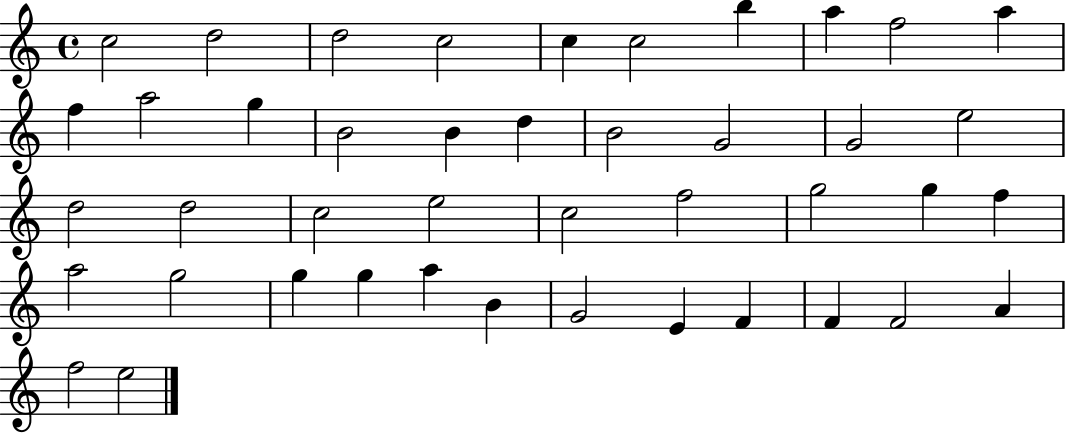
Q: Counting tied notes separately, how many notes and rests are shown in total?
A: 43